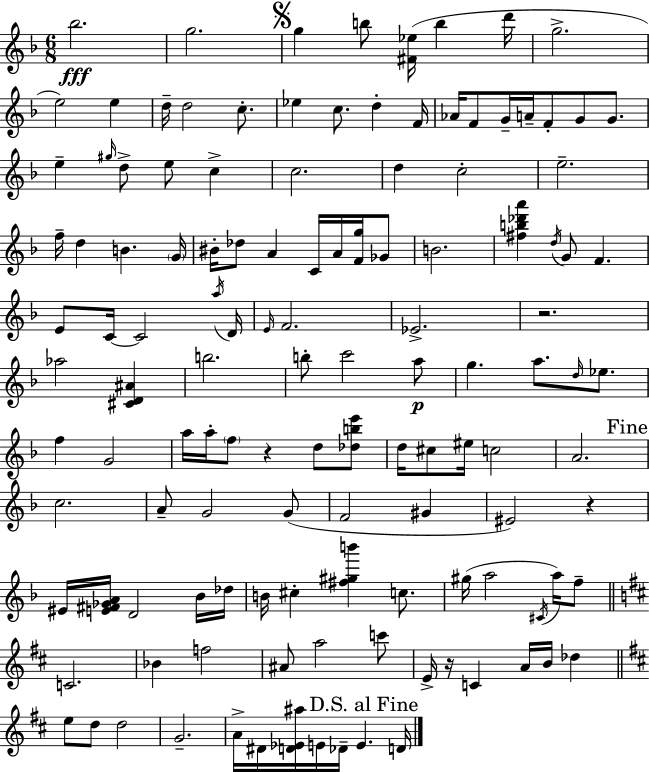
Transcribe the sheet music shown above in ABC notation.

X:1
T:
M:6/8
L:1/8
K:Dm
!fff!b6 | g6 !segno!| g2 =b ([^F_e]/2 =b2 d'/2 | !accent!g6 |
e4) e2 | !tenuto!d/2 d4 .c3/2 | _e2 c3/2 .d2 F/2 | _A/2 F !tenuto!G/2 !tenuto!=A/2 .F G G3/2 |
!tenuto!e2 {^g/2} !accent!d e !accent!c2 | c6 | d2 .c4 | !tenuto!e6 |
!tenuto!f/2 d2 =B3 G/2 | .^B/2 _d A2 C/2 A/2 [Fg]/2 _G | =B6 | [^f=b_d'a']2 {/=d/2} G =F3 |
E C/2- C4 {/a/2} D/2 | {E/2} F6 | !accent!_E6 | z6 |
_a4 [^CD^A]2 | =b6 | .=b c'4 !p!a | g3 a3/2 {d/2} _e3/2 |
f2 G4 | a/2 .a/2 f z2 d [_d=be'] | d/2 ^c ^e/2 =c4 | A6 "^Fine"|
c6 | !tenuto!A G4 (G | F4 ^G2 | ^E4) z2 |
^E/2 [=E^F_GA]/2 D4 B/2 _d/2 | =B/2 .^c2 [^f^g=b']2 =c3/2 | (^g/2 a4 {/^C/2} a/2) !tenuto!f ||
K:D
=C6 | _B2 =f4 | ^A =a4 =c' | !accent!E/2 z/2 =C2 A/2 B/2 _d2 ||
K:D
e d d4 | !tenuto!G6 | !accent!A/2 ^D/2 [=D_E^a]/2 =E/2 !tenuto!_D/2 =E3 =D/2 "^D.S. al Fine"|]